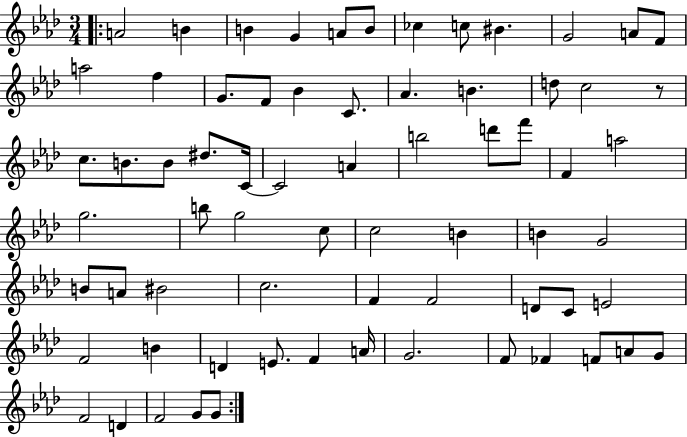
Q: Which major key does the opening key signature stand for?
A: Ab major